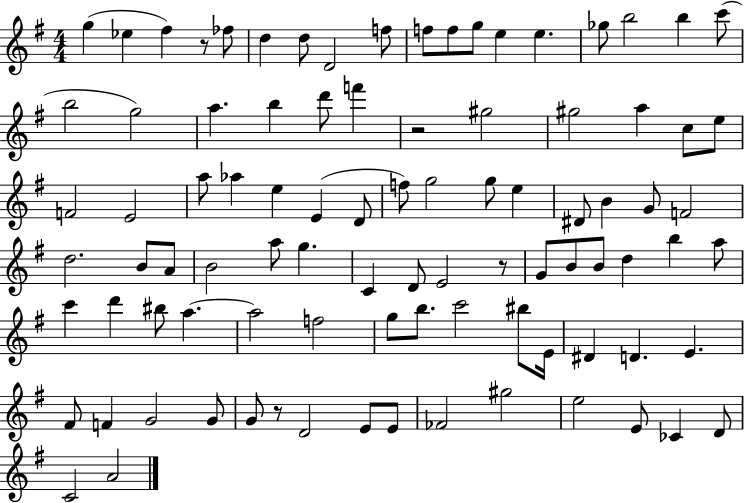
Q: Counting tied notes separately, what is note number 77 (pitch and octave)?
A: G4